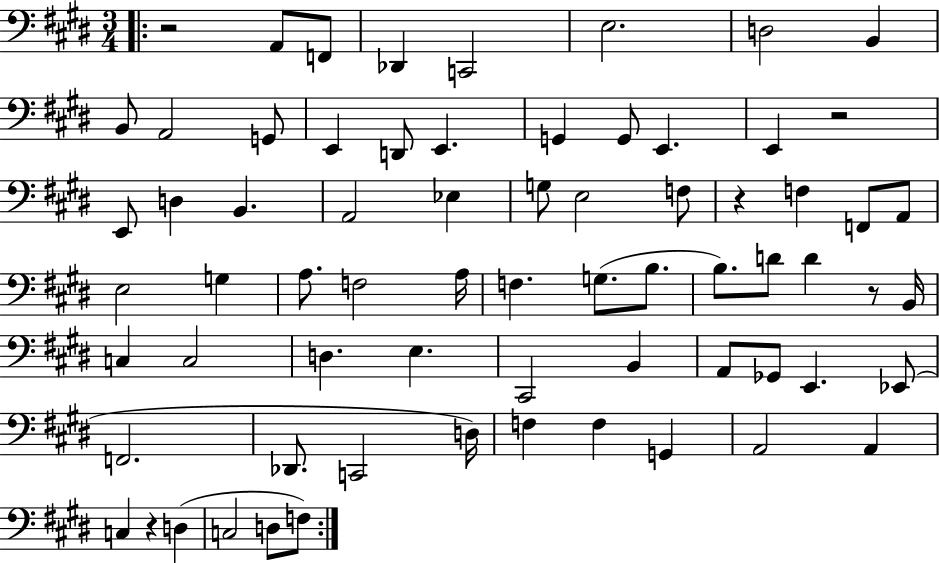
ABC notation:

X:1
T:
M:3/4
L:1/8
K:E clef=bass
|: z4 A,, =F,, | _D,,2 =C,,4 | E,6 | =D,4 B,,2 |
B,, A,,4 =G,, | E,,2 =D,, E,,3 | =G,,2 =G,, E,,3 | E,,2 z4 |
E,, =D,2 B,,3 | A,,4 _E,2 | =G, E,4 =F, | z2 =F,2 =F,, A,, |
E,4 =G,2 | A,3/2 =F,4 A,/2 | =F,3 (=G,3/2 B,3/2 | B,3/2) =D =D2 z B,,/2 |
=C,2 =C,4 | =D,3 E,3 | C,,4 B,,2 | A,, _G,, E,,3 (_E,, |
=F,,6 | _D,,3/2 =C,,4 =D,/2) | =F,2 =F,2 =G,,2 | A,,4 A,,2 |
=C,2 z2 (=D,2 | =C,4 =D, =F,) :|